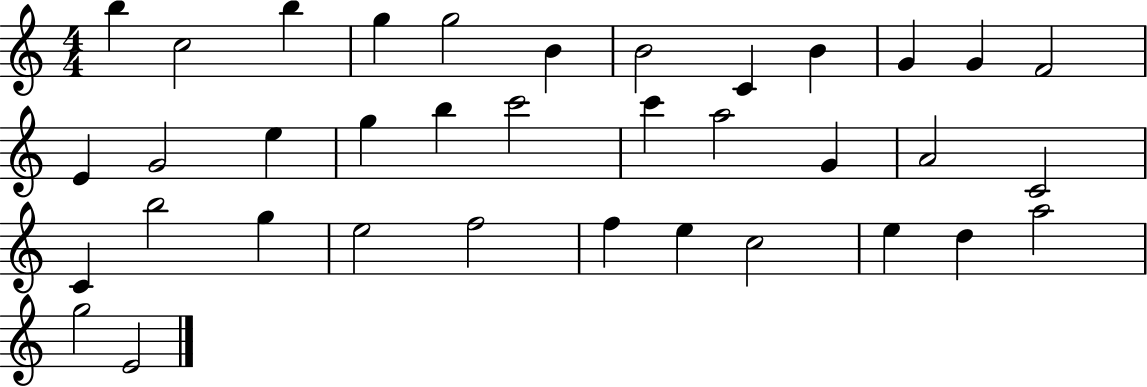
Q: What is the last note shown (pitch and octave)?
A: E4